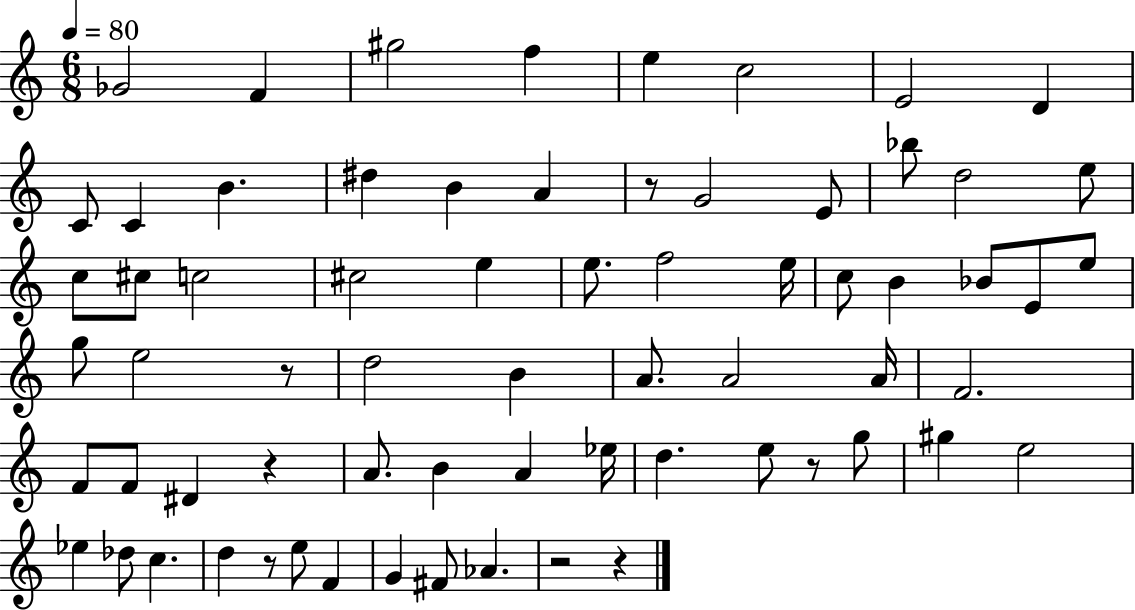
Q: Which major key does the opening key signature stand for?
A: C major